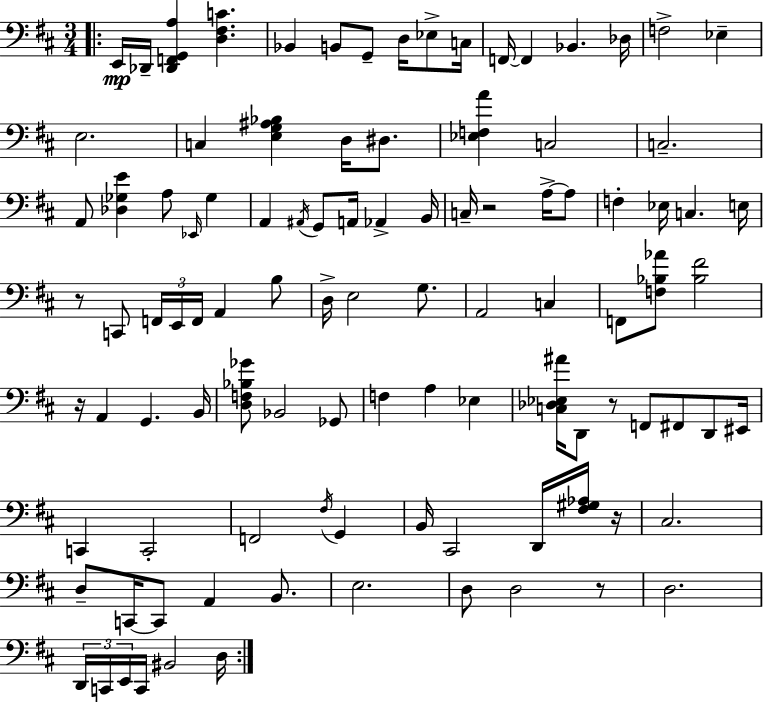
{
  \clef bass
  \numericTimeSignature
  \time 3/4
  \key d \major
  \repeat volta 2 { \bar ".|:" e,16\mp des,16-- <des, f, g, a>4 <d fis c'>4. | bes,4 b,8 g,8-- d16 ees8-> c16 | f,16~ f,4 bes,4. des16 | f2-> ees4-- | \break e2. | c4 <e g ais bes>4 d16 dis8. | <ees f a'>4 c2 | c2.-- | \break a,8 <des ges e'>4 a8 \grace { ees,16 } ges4 | a,4 \acciaccatura { ais,16 } g,8 a,16 aes,4-> b,16 | c16-- r2 a16->~ a8 | f4-. ees16 c4. e16 | \break r8 c,8 \tuplet 3/2 { f,16 e,16 f,16 } a,4 b8 | d16-> e2 g8. | a,2 c4 | f,8 <f bes aes'>8 <bes fis'>2 | \break r16 a,4 g,4. b,16 | <d f bes ges'>8 bes,2 ges,8 | f4 a4 ees4 | <c des ees ais'>16 d,8 r8 f,8 fis,8 d,8 eis,16 | \break c,4 c,2-. | f,2 \acciaccatura { fis16 } g,4 | b,16 cis,2 d,16 <fis gis aes>16 r16 | cis2. | \break d8-- c,16~ c,8 a,4 b,8. | e2. | d8 d2 r8 | d2. | \break \tuplet 3/2 { d,16 c,16 e,16 } c,16 bis,2 d16 | }
}